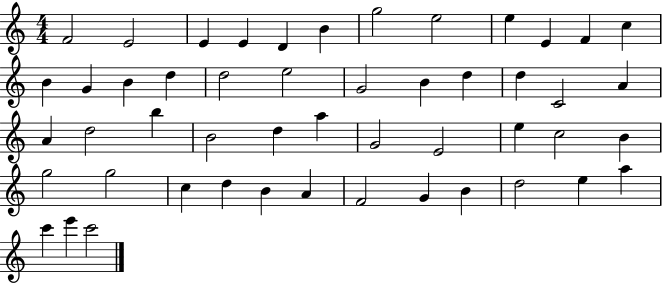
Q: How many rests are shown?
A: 0